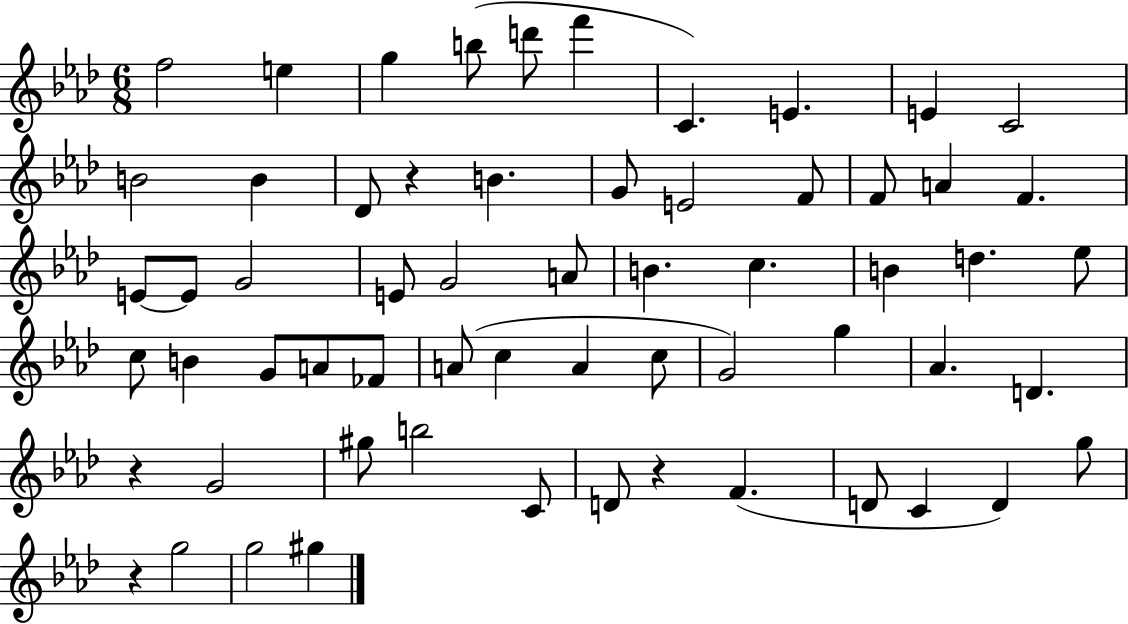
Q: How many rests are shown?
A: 4